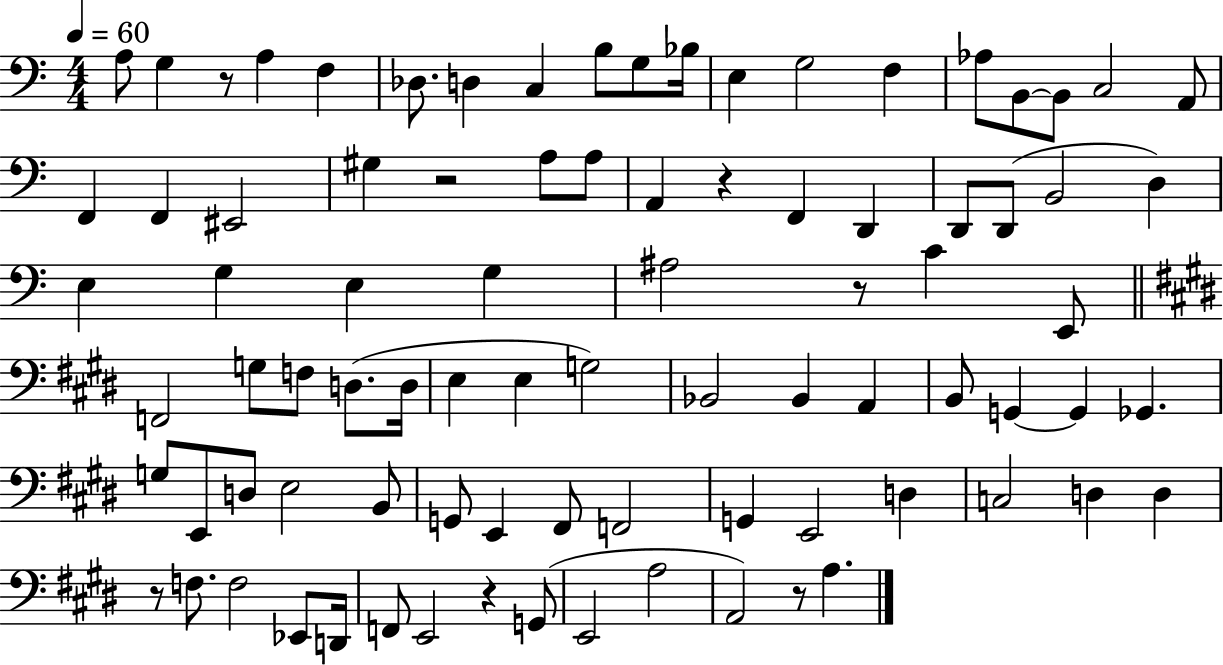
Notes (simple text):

A3/e G3/q R/e A3/q F3/q Db3/e. D3/q C3/q B3/e G3/e Bb3/s E3/q G3/h F3/q Ab3/e B2/e B2/e C3/h A2/e F2/q F2/q E#2/h G#3/q R/h A3/e A3/e A2/q R/q F2/q D2/q D2/e D2/e B2/h D3/q E3/q G3/q E3/q G3/q A#3/h R/e C4/q E2/e F2/h G3/e F3/e D3/e. D3/s E3/q E3/q G3/h Bb2/h Bb2/q A2/q B2/e G2/q G2/q Gb2/q. G3/e E2/e D3/e E3/h B2/e G2/e E2/q F#2/e F2/h G2/q E2/h D3/q C3/h D3/q D3/q R/e F3/e. F3/h Eb2/e D2/s F2/e E2/h R/q G2/e E2/h A3/h A2/h R/e A3/q.